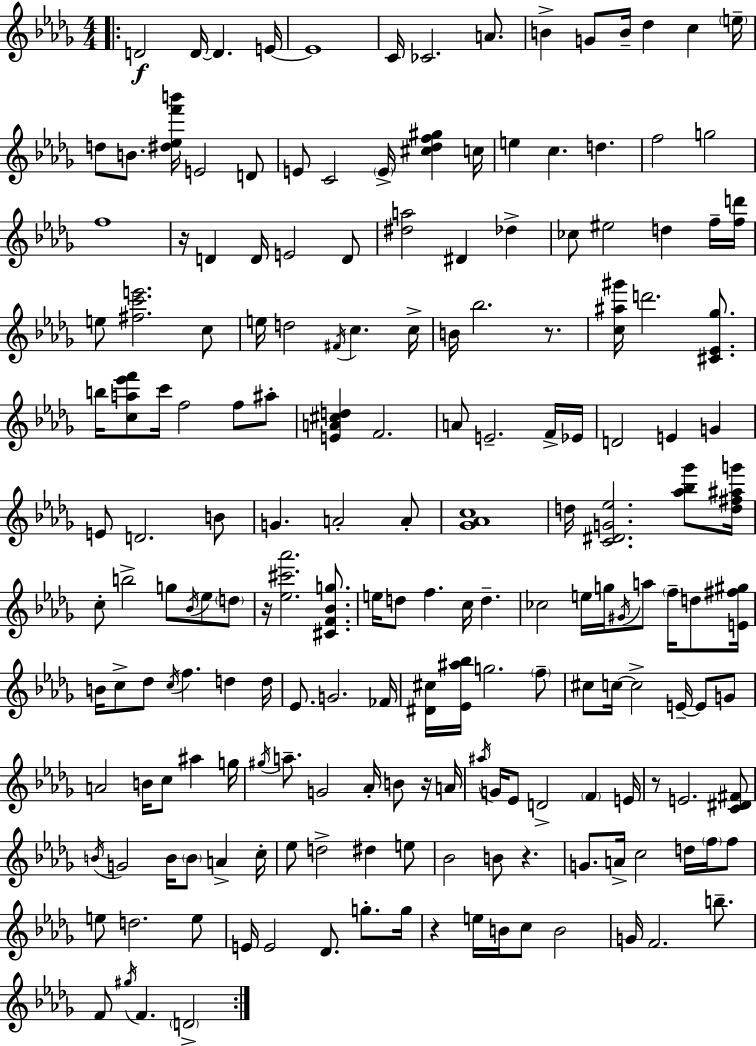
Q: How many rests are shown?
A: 7